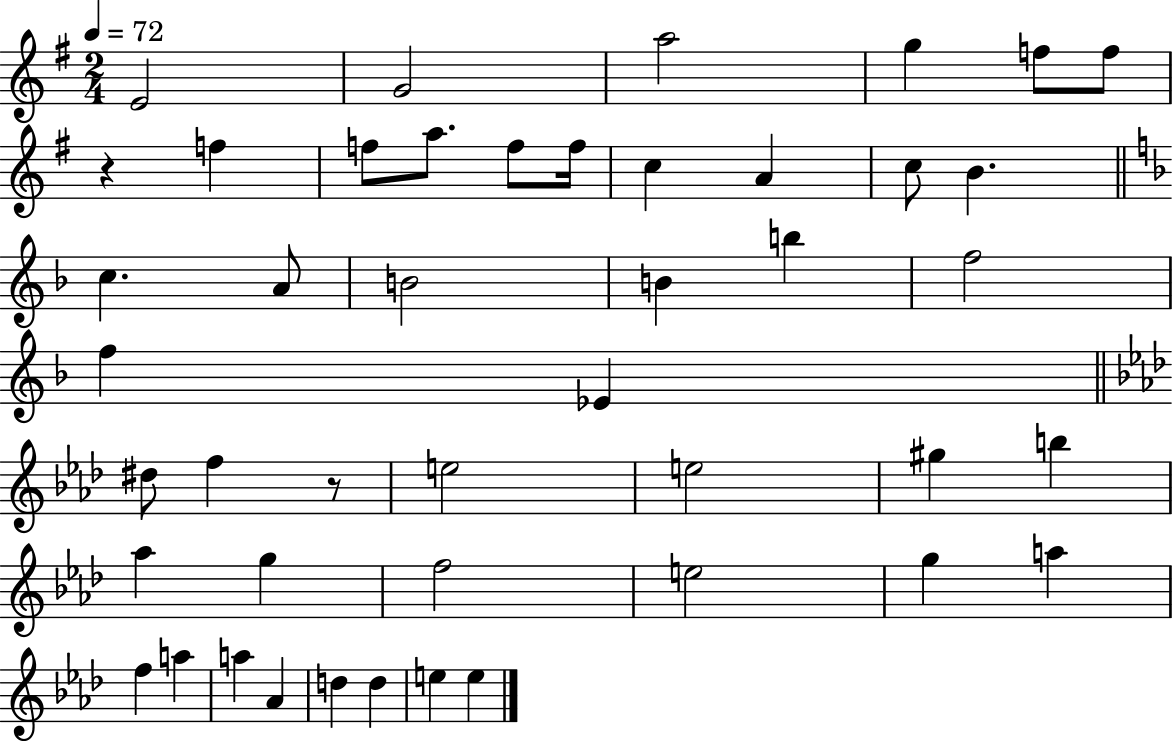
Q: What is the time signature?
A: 2/4